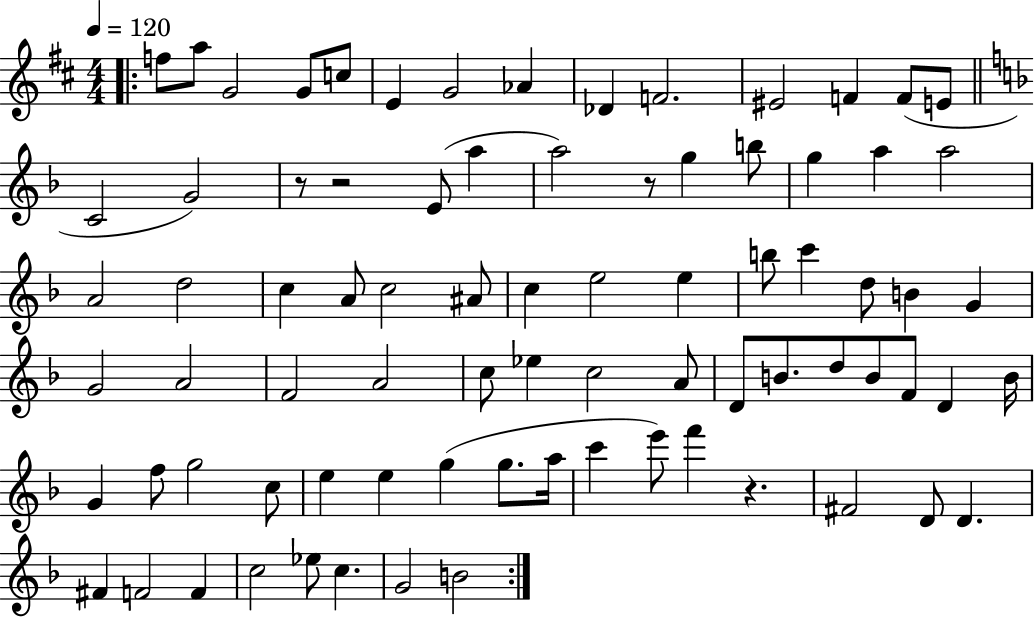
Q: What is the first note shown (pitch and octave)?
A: F5